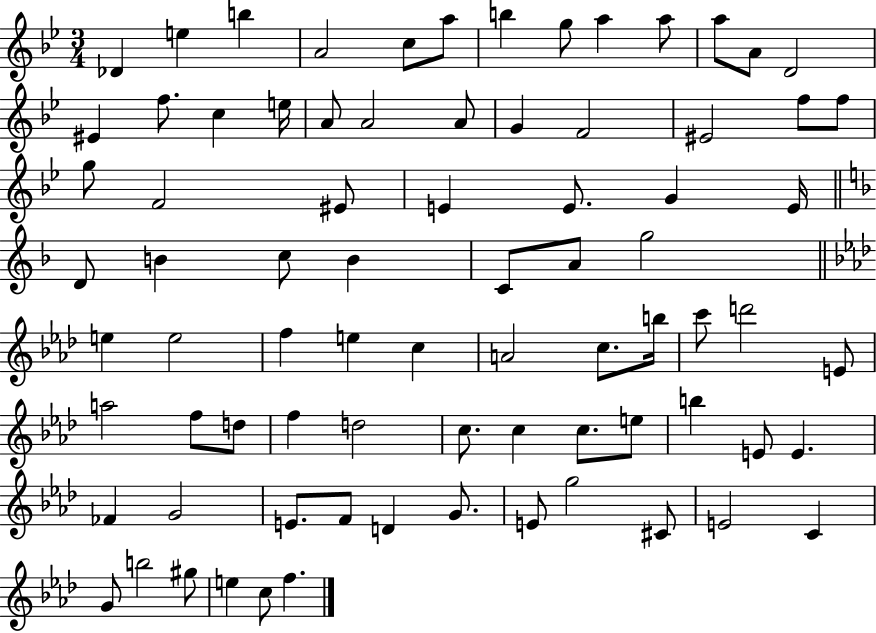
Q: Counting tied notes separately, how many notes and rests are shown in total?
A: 79